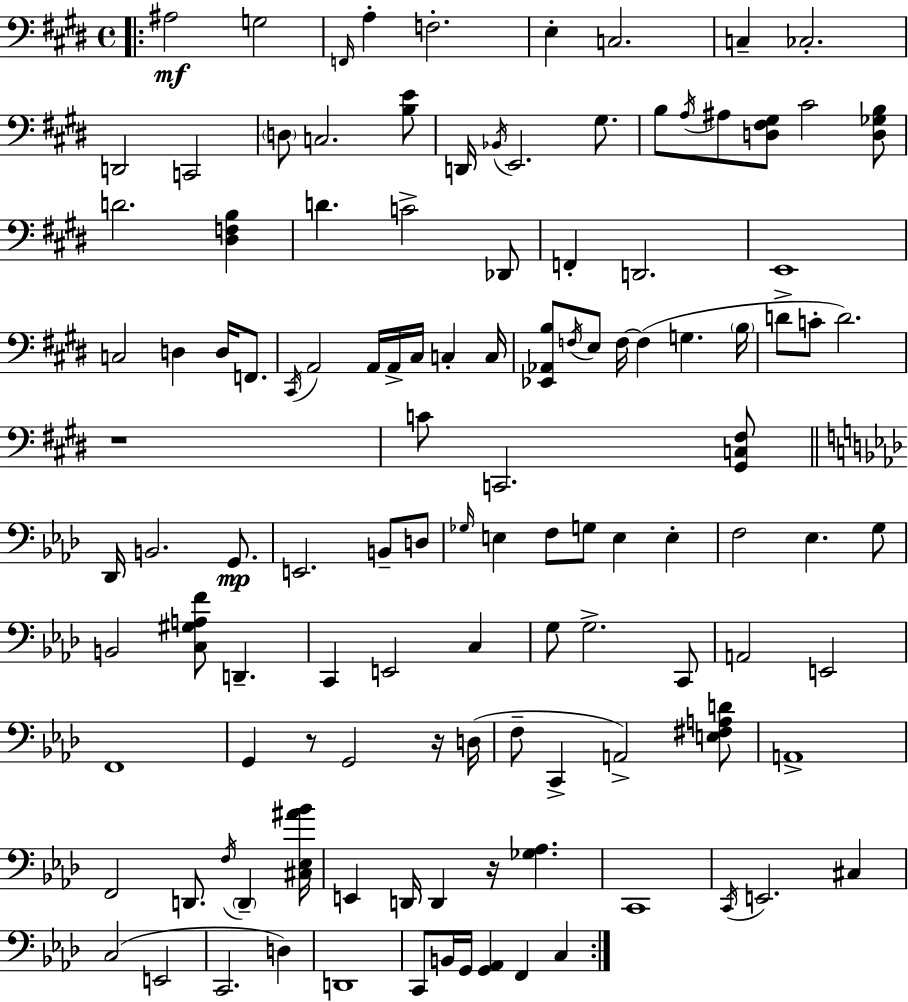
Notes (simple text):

A#3/h G3/h {F2/s} A3/q F3/h. E3/q C3/h. C3/q Cb3/h. D2/h C2/h D3/e C3/h. [B3,E4]/e D2/s {Bb2/s} E2/h. G#3/e. B3/e {A3/s} A#3/e [D3,F#3,G#3]/e C#4/h [D3,Gb3,B3]/e D4/h. [D#3,F3,B3]/q D4/q. C4/h Db2/e F2/q D2/h. E2/w C3/h D3/q D3/s F2/e. {C#2/s} A2/h A2/s A2/s C#3/s C3/q C3/s [Eb2,Ab2,B3]/e {F3/s} E3/e F3/s F3/q G3/q. B3/s D4/e C4/e D4/h. R/w C4/e C2/h. [G#2,C3,F#3]/e Db2/s B2/h. G2/e. E2/h. B2/e D3/e {Gb3/s} E3/q F3/e G3/e E3/q E3/q F3/h Eb3/q. G3/e B2/h [C3,G#3,A3,F4]/e D2/q. C2/q E2/h C3/q G3/e G3/h. C2/e A2/h E2/h F2/w G2/q R/e G2/h R/s D3/s F3/e C2/q A2/h [E3,F#3,A3,D4]/e A2/w F2/h D2/e. {F3/s} D2/q [C#3,Eb3,A#4,Bb4]/s E2/q D2/s D2/q R/s [Gb3,Ab3]/q. C2/w {C2/s} E2/h. C#3/q C3/h E2/h C2/h. D3/q D2/w C2/e B2/s G2/s [G2,Ab2]/q F2/q C3/q